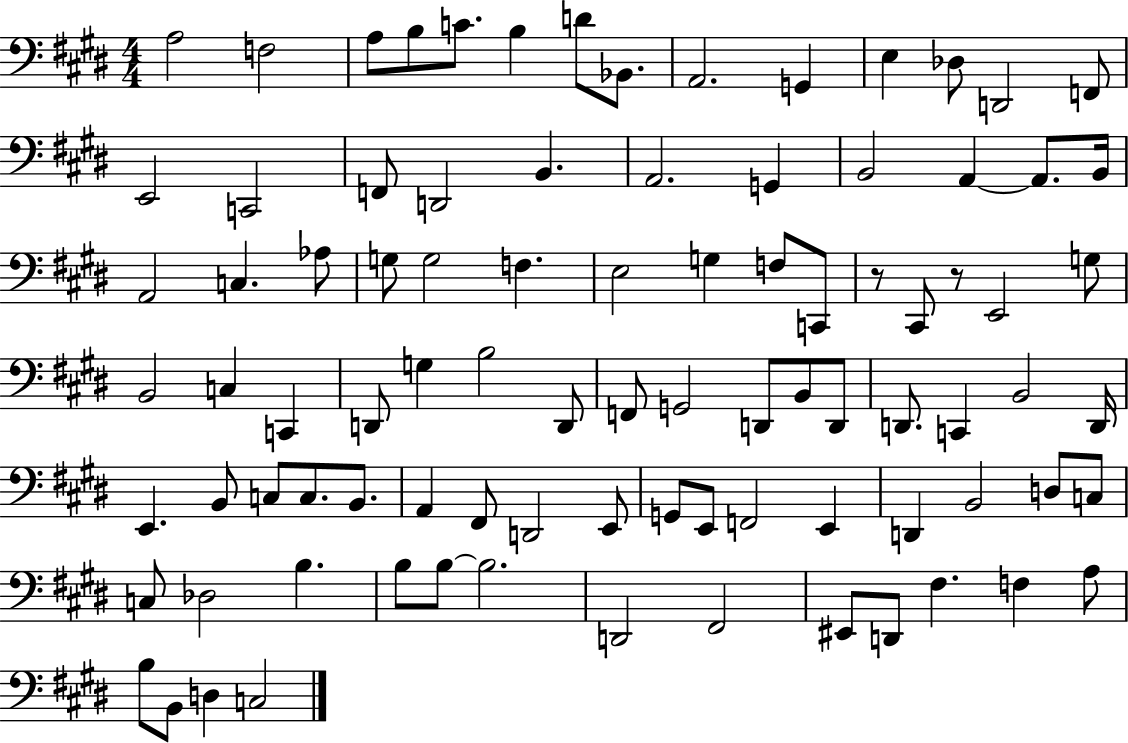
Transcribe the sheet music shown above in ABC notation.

X:1
T:
M:4/4
L:1/8
K:E clef=bass
A,4 =F,4 | A, B, =C3/2 B,2 =D _B,,3/2 | A,,6 =G,,2 | E,2 _D, =D,,4 =F,, |
E,,4 =C,,4 | =F,, =D,,4 B,,3 | A,,6 =G,,2 | B,,4 A,,2- A,,3/2 B,,/2 |
A,,4 =C,3 _A, | =G, =G,4 =F,3 | E,4 =G,2 =F, =C,, | z C,, z E,,4 =G, |
B,,4 =C,2 =C,,2 | =D,, =G,2 B,4 =D,, | =F,, =G,,4 =D,, B,, =D,, | =D,,3/2 =C,,2 B,,4 =D,,/2 |
E,,3 B,, =C, =C,3/2 B,,3/2 | A,,2 F,, =D,,4 E,, | =G,, E,, =F,,4 E,,2 | =D,,2 B,,4 =D, =C, |
=C, _D,4 B,3 | B, B,- B,6 | =D,,4 F,,4 | ^E,, =D,, F,3 =F,2 A, |
B, B,, =D,2 =C,4 |]